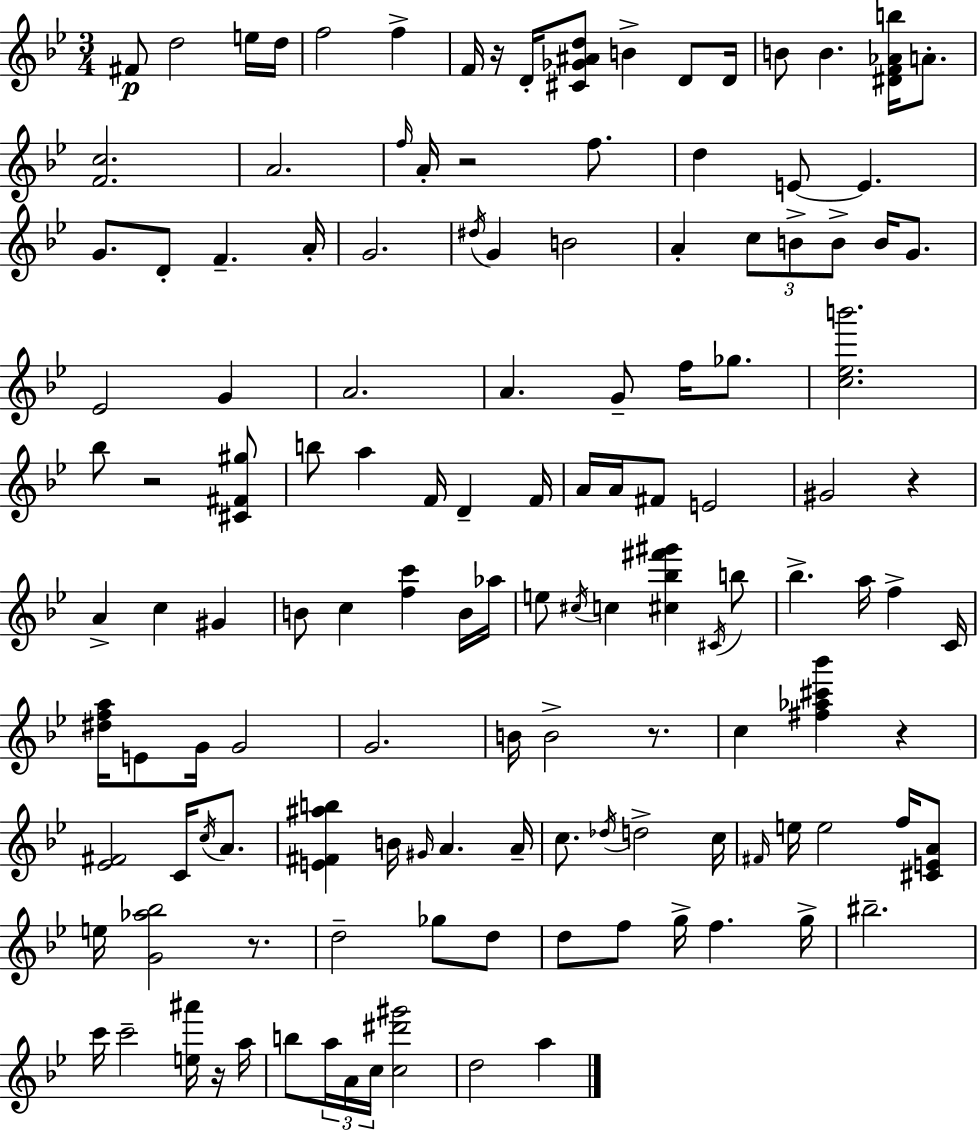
{
  \clef treble
  \numericTimeSignature
  \time 3/4
  \key g \minor
  fis'8\p d''2 e''16 d''16 | f''2 f''4-> | f'16 r16 d'16-. <cis' ges' ais' d''>8 b'4-> d'8 d'16 | b'8 b'4. <dis' f' aes' b''>16 a'8.-. | \break <f' c''>2. | a'2. | \grace { f''16 } a'16-. r2 f''8. | d''4 e'8~ e'4. | \break g'8. d'8-. f'4.-- a'16-. | g'2. | \acciaccatura { dis''16 } g'4 b'2 | a'4-. \tuplet 3/2 { c''8 b'8-> b'8-> } b'16 g'8. | \break ees'2 g'4 | a'2. | a'4. g'8-- f''16 ges''8. | <c'' ees'' b'''>2. | \break bes''8 r2 <cis' fis' gis''>8 | b''8 a''4 f'16 d'4-- f'16 | a'16 a'16 fis'8 e'2 | gis'2 r4 | \break a'4-> c''4 gis'4 | b'8 c''4 <f'' c'''>4 b'16 aes''16 | e''8 \acciaccatura { cis''16 } c''4 <cis'' bes'' fis''' gis'''>4 \acciaccatura { cis'16 } b''8 | bes''4.-> a''16 f''4-> c'16 | \break <dis'' f'' a''>16 e'8 g'16 g'2 | g'2. | b'16 b'2-> r8. | c''4 <fis'' aes'' cis''' bes'''>4 r4 | \break <ees' fis'>2 c'16 \acciaccatura { c''16 } a'8. | <e' fis' ais'' b''>4 b'16 \grace { gis'16 } a'4. a'16-- | c''8. \acciaccatura { des''16 } d''2-> c''16 | \grace { fis'16 } e''16 e''2 f''16 <cis' e' a'>8 | \break e''16 <g' aes'' bes''>2 r8. | d''2-- ges''8 d''8 | d''8 f''8 g''16-> f''4. g''16-> | bis''2.-- | \break c'''16 c'''2-- <e'' ais'''>16 r16 a''16 | b''8 \tuplet 3/2 { a''16 a'16 c''16 } <c'' dis''' gis'''>2 | d''2 a''4 | \bar "|."
}